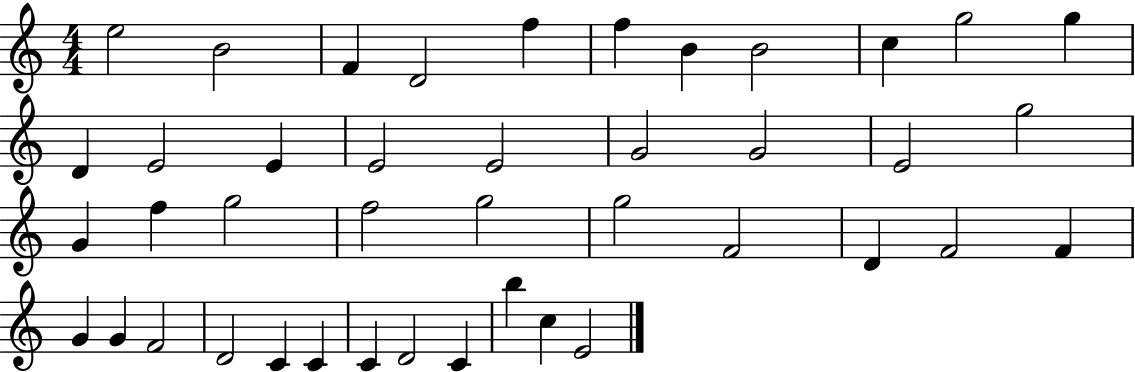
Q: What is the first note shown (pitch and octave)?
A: E5